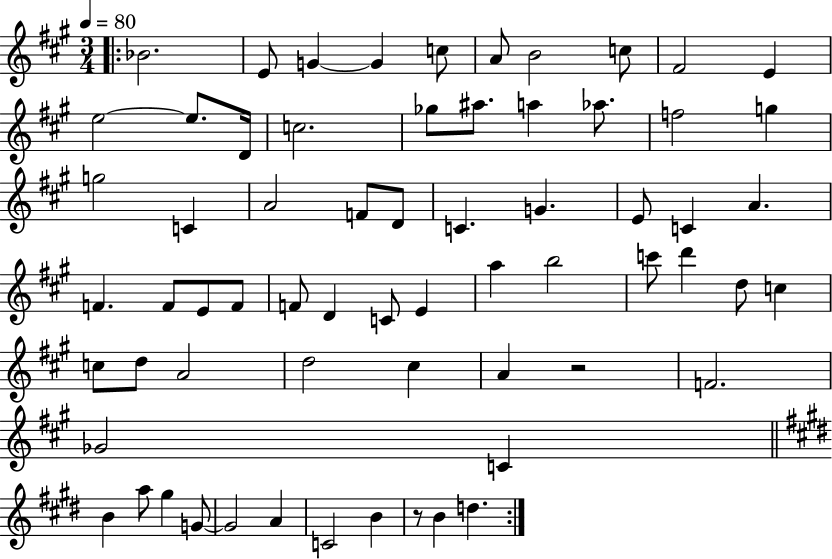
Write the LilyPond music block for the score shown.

{
  \clef treble
  \numericTimeSignature
  \time 3/4
  \key a \major
  \tempo 4 = 80
  \repeat volta 2 { \bar ".|:" bes'2. | e'8 g'4~ g'4 c''8 | a'8 b'2 c''8 | fis'2 e'4 | \break e''2~ e''8. d'16 | c''2. | ges''8 ais''8. a''4 aes''8. | f''2 g''4 | \break g''2 c'4 | a'2 f'8 d'8 | c'4. g'4. | e'8 c'4 a'4. | \break f'4. f'8 e'8 f'8 | f'8 d'4 c'8 e'4 | a''4 b''2 | c'''8 d'''4 d''8 c''4 | \break c''8 d''8 a'2 | d''2 cis''4 | a'4 r2 | f'2. | \break ges'2 c'4 | \bar "||" \break \key e \major b'4 a''8 gis''4 g'8~ | g'2 a'4 | c'2 b'4 | r8 b'4 d''4. | \break }
}